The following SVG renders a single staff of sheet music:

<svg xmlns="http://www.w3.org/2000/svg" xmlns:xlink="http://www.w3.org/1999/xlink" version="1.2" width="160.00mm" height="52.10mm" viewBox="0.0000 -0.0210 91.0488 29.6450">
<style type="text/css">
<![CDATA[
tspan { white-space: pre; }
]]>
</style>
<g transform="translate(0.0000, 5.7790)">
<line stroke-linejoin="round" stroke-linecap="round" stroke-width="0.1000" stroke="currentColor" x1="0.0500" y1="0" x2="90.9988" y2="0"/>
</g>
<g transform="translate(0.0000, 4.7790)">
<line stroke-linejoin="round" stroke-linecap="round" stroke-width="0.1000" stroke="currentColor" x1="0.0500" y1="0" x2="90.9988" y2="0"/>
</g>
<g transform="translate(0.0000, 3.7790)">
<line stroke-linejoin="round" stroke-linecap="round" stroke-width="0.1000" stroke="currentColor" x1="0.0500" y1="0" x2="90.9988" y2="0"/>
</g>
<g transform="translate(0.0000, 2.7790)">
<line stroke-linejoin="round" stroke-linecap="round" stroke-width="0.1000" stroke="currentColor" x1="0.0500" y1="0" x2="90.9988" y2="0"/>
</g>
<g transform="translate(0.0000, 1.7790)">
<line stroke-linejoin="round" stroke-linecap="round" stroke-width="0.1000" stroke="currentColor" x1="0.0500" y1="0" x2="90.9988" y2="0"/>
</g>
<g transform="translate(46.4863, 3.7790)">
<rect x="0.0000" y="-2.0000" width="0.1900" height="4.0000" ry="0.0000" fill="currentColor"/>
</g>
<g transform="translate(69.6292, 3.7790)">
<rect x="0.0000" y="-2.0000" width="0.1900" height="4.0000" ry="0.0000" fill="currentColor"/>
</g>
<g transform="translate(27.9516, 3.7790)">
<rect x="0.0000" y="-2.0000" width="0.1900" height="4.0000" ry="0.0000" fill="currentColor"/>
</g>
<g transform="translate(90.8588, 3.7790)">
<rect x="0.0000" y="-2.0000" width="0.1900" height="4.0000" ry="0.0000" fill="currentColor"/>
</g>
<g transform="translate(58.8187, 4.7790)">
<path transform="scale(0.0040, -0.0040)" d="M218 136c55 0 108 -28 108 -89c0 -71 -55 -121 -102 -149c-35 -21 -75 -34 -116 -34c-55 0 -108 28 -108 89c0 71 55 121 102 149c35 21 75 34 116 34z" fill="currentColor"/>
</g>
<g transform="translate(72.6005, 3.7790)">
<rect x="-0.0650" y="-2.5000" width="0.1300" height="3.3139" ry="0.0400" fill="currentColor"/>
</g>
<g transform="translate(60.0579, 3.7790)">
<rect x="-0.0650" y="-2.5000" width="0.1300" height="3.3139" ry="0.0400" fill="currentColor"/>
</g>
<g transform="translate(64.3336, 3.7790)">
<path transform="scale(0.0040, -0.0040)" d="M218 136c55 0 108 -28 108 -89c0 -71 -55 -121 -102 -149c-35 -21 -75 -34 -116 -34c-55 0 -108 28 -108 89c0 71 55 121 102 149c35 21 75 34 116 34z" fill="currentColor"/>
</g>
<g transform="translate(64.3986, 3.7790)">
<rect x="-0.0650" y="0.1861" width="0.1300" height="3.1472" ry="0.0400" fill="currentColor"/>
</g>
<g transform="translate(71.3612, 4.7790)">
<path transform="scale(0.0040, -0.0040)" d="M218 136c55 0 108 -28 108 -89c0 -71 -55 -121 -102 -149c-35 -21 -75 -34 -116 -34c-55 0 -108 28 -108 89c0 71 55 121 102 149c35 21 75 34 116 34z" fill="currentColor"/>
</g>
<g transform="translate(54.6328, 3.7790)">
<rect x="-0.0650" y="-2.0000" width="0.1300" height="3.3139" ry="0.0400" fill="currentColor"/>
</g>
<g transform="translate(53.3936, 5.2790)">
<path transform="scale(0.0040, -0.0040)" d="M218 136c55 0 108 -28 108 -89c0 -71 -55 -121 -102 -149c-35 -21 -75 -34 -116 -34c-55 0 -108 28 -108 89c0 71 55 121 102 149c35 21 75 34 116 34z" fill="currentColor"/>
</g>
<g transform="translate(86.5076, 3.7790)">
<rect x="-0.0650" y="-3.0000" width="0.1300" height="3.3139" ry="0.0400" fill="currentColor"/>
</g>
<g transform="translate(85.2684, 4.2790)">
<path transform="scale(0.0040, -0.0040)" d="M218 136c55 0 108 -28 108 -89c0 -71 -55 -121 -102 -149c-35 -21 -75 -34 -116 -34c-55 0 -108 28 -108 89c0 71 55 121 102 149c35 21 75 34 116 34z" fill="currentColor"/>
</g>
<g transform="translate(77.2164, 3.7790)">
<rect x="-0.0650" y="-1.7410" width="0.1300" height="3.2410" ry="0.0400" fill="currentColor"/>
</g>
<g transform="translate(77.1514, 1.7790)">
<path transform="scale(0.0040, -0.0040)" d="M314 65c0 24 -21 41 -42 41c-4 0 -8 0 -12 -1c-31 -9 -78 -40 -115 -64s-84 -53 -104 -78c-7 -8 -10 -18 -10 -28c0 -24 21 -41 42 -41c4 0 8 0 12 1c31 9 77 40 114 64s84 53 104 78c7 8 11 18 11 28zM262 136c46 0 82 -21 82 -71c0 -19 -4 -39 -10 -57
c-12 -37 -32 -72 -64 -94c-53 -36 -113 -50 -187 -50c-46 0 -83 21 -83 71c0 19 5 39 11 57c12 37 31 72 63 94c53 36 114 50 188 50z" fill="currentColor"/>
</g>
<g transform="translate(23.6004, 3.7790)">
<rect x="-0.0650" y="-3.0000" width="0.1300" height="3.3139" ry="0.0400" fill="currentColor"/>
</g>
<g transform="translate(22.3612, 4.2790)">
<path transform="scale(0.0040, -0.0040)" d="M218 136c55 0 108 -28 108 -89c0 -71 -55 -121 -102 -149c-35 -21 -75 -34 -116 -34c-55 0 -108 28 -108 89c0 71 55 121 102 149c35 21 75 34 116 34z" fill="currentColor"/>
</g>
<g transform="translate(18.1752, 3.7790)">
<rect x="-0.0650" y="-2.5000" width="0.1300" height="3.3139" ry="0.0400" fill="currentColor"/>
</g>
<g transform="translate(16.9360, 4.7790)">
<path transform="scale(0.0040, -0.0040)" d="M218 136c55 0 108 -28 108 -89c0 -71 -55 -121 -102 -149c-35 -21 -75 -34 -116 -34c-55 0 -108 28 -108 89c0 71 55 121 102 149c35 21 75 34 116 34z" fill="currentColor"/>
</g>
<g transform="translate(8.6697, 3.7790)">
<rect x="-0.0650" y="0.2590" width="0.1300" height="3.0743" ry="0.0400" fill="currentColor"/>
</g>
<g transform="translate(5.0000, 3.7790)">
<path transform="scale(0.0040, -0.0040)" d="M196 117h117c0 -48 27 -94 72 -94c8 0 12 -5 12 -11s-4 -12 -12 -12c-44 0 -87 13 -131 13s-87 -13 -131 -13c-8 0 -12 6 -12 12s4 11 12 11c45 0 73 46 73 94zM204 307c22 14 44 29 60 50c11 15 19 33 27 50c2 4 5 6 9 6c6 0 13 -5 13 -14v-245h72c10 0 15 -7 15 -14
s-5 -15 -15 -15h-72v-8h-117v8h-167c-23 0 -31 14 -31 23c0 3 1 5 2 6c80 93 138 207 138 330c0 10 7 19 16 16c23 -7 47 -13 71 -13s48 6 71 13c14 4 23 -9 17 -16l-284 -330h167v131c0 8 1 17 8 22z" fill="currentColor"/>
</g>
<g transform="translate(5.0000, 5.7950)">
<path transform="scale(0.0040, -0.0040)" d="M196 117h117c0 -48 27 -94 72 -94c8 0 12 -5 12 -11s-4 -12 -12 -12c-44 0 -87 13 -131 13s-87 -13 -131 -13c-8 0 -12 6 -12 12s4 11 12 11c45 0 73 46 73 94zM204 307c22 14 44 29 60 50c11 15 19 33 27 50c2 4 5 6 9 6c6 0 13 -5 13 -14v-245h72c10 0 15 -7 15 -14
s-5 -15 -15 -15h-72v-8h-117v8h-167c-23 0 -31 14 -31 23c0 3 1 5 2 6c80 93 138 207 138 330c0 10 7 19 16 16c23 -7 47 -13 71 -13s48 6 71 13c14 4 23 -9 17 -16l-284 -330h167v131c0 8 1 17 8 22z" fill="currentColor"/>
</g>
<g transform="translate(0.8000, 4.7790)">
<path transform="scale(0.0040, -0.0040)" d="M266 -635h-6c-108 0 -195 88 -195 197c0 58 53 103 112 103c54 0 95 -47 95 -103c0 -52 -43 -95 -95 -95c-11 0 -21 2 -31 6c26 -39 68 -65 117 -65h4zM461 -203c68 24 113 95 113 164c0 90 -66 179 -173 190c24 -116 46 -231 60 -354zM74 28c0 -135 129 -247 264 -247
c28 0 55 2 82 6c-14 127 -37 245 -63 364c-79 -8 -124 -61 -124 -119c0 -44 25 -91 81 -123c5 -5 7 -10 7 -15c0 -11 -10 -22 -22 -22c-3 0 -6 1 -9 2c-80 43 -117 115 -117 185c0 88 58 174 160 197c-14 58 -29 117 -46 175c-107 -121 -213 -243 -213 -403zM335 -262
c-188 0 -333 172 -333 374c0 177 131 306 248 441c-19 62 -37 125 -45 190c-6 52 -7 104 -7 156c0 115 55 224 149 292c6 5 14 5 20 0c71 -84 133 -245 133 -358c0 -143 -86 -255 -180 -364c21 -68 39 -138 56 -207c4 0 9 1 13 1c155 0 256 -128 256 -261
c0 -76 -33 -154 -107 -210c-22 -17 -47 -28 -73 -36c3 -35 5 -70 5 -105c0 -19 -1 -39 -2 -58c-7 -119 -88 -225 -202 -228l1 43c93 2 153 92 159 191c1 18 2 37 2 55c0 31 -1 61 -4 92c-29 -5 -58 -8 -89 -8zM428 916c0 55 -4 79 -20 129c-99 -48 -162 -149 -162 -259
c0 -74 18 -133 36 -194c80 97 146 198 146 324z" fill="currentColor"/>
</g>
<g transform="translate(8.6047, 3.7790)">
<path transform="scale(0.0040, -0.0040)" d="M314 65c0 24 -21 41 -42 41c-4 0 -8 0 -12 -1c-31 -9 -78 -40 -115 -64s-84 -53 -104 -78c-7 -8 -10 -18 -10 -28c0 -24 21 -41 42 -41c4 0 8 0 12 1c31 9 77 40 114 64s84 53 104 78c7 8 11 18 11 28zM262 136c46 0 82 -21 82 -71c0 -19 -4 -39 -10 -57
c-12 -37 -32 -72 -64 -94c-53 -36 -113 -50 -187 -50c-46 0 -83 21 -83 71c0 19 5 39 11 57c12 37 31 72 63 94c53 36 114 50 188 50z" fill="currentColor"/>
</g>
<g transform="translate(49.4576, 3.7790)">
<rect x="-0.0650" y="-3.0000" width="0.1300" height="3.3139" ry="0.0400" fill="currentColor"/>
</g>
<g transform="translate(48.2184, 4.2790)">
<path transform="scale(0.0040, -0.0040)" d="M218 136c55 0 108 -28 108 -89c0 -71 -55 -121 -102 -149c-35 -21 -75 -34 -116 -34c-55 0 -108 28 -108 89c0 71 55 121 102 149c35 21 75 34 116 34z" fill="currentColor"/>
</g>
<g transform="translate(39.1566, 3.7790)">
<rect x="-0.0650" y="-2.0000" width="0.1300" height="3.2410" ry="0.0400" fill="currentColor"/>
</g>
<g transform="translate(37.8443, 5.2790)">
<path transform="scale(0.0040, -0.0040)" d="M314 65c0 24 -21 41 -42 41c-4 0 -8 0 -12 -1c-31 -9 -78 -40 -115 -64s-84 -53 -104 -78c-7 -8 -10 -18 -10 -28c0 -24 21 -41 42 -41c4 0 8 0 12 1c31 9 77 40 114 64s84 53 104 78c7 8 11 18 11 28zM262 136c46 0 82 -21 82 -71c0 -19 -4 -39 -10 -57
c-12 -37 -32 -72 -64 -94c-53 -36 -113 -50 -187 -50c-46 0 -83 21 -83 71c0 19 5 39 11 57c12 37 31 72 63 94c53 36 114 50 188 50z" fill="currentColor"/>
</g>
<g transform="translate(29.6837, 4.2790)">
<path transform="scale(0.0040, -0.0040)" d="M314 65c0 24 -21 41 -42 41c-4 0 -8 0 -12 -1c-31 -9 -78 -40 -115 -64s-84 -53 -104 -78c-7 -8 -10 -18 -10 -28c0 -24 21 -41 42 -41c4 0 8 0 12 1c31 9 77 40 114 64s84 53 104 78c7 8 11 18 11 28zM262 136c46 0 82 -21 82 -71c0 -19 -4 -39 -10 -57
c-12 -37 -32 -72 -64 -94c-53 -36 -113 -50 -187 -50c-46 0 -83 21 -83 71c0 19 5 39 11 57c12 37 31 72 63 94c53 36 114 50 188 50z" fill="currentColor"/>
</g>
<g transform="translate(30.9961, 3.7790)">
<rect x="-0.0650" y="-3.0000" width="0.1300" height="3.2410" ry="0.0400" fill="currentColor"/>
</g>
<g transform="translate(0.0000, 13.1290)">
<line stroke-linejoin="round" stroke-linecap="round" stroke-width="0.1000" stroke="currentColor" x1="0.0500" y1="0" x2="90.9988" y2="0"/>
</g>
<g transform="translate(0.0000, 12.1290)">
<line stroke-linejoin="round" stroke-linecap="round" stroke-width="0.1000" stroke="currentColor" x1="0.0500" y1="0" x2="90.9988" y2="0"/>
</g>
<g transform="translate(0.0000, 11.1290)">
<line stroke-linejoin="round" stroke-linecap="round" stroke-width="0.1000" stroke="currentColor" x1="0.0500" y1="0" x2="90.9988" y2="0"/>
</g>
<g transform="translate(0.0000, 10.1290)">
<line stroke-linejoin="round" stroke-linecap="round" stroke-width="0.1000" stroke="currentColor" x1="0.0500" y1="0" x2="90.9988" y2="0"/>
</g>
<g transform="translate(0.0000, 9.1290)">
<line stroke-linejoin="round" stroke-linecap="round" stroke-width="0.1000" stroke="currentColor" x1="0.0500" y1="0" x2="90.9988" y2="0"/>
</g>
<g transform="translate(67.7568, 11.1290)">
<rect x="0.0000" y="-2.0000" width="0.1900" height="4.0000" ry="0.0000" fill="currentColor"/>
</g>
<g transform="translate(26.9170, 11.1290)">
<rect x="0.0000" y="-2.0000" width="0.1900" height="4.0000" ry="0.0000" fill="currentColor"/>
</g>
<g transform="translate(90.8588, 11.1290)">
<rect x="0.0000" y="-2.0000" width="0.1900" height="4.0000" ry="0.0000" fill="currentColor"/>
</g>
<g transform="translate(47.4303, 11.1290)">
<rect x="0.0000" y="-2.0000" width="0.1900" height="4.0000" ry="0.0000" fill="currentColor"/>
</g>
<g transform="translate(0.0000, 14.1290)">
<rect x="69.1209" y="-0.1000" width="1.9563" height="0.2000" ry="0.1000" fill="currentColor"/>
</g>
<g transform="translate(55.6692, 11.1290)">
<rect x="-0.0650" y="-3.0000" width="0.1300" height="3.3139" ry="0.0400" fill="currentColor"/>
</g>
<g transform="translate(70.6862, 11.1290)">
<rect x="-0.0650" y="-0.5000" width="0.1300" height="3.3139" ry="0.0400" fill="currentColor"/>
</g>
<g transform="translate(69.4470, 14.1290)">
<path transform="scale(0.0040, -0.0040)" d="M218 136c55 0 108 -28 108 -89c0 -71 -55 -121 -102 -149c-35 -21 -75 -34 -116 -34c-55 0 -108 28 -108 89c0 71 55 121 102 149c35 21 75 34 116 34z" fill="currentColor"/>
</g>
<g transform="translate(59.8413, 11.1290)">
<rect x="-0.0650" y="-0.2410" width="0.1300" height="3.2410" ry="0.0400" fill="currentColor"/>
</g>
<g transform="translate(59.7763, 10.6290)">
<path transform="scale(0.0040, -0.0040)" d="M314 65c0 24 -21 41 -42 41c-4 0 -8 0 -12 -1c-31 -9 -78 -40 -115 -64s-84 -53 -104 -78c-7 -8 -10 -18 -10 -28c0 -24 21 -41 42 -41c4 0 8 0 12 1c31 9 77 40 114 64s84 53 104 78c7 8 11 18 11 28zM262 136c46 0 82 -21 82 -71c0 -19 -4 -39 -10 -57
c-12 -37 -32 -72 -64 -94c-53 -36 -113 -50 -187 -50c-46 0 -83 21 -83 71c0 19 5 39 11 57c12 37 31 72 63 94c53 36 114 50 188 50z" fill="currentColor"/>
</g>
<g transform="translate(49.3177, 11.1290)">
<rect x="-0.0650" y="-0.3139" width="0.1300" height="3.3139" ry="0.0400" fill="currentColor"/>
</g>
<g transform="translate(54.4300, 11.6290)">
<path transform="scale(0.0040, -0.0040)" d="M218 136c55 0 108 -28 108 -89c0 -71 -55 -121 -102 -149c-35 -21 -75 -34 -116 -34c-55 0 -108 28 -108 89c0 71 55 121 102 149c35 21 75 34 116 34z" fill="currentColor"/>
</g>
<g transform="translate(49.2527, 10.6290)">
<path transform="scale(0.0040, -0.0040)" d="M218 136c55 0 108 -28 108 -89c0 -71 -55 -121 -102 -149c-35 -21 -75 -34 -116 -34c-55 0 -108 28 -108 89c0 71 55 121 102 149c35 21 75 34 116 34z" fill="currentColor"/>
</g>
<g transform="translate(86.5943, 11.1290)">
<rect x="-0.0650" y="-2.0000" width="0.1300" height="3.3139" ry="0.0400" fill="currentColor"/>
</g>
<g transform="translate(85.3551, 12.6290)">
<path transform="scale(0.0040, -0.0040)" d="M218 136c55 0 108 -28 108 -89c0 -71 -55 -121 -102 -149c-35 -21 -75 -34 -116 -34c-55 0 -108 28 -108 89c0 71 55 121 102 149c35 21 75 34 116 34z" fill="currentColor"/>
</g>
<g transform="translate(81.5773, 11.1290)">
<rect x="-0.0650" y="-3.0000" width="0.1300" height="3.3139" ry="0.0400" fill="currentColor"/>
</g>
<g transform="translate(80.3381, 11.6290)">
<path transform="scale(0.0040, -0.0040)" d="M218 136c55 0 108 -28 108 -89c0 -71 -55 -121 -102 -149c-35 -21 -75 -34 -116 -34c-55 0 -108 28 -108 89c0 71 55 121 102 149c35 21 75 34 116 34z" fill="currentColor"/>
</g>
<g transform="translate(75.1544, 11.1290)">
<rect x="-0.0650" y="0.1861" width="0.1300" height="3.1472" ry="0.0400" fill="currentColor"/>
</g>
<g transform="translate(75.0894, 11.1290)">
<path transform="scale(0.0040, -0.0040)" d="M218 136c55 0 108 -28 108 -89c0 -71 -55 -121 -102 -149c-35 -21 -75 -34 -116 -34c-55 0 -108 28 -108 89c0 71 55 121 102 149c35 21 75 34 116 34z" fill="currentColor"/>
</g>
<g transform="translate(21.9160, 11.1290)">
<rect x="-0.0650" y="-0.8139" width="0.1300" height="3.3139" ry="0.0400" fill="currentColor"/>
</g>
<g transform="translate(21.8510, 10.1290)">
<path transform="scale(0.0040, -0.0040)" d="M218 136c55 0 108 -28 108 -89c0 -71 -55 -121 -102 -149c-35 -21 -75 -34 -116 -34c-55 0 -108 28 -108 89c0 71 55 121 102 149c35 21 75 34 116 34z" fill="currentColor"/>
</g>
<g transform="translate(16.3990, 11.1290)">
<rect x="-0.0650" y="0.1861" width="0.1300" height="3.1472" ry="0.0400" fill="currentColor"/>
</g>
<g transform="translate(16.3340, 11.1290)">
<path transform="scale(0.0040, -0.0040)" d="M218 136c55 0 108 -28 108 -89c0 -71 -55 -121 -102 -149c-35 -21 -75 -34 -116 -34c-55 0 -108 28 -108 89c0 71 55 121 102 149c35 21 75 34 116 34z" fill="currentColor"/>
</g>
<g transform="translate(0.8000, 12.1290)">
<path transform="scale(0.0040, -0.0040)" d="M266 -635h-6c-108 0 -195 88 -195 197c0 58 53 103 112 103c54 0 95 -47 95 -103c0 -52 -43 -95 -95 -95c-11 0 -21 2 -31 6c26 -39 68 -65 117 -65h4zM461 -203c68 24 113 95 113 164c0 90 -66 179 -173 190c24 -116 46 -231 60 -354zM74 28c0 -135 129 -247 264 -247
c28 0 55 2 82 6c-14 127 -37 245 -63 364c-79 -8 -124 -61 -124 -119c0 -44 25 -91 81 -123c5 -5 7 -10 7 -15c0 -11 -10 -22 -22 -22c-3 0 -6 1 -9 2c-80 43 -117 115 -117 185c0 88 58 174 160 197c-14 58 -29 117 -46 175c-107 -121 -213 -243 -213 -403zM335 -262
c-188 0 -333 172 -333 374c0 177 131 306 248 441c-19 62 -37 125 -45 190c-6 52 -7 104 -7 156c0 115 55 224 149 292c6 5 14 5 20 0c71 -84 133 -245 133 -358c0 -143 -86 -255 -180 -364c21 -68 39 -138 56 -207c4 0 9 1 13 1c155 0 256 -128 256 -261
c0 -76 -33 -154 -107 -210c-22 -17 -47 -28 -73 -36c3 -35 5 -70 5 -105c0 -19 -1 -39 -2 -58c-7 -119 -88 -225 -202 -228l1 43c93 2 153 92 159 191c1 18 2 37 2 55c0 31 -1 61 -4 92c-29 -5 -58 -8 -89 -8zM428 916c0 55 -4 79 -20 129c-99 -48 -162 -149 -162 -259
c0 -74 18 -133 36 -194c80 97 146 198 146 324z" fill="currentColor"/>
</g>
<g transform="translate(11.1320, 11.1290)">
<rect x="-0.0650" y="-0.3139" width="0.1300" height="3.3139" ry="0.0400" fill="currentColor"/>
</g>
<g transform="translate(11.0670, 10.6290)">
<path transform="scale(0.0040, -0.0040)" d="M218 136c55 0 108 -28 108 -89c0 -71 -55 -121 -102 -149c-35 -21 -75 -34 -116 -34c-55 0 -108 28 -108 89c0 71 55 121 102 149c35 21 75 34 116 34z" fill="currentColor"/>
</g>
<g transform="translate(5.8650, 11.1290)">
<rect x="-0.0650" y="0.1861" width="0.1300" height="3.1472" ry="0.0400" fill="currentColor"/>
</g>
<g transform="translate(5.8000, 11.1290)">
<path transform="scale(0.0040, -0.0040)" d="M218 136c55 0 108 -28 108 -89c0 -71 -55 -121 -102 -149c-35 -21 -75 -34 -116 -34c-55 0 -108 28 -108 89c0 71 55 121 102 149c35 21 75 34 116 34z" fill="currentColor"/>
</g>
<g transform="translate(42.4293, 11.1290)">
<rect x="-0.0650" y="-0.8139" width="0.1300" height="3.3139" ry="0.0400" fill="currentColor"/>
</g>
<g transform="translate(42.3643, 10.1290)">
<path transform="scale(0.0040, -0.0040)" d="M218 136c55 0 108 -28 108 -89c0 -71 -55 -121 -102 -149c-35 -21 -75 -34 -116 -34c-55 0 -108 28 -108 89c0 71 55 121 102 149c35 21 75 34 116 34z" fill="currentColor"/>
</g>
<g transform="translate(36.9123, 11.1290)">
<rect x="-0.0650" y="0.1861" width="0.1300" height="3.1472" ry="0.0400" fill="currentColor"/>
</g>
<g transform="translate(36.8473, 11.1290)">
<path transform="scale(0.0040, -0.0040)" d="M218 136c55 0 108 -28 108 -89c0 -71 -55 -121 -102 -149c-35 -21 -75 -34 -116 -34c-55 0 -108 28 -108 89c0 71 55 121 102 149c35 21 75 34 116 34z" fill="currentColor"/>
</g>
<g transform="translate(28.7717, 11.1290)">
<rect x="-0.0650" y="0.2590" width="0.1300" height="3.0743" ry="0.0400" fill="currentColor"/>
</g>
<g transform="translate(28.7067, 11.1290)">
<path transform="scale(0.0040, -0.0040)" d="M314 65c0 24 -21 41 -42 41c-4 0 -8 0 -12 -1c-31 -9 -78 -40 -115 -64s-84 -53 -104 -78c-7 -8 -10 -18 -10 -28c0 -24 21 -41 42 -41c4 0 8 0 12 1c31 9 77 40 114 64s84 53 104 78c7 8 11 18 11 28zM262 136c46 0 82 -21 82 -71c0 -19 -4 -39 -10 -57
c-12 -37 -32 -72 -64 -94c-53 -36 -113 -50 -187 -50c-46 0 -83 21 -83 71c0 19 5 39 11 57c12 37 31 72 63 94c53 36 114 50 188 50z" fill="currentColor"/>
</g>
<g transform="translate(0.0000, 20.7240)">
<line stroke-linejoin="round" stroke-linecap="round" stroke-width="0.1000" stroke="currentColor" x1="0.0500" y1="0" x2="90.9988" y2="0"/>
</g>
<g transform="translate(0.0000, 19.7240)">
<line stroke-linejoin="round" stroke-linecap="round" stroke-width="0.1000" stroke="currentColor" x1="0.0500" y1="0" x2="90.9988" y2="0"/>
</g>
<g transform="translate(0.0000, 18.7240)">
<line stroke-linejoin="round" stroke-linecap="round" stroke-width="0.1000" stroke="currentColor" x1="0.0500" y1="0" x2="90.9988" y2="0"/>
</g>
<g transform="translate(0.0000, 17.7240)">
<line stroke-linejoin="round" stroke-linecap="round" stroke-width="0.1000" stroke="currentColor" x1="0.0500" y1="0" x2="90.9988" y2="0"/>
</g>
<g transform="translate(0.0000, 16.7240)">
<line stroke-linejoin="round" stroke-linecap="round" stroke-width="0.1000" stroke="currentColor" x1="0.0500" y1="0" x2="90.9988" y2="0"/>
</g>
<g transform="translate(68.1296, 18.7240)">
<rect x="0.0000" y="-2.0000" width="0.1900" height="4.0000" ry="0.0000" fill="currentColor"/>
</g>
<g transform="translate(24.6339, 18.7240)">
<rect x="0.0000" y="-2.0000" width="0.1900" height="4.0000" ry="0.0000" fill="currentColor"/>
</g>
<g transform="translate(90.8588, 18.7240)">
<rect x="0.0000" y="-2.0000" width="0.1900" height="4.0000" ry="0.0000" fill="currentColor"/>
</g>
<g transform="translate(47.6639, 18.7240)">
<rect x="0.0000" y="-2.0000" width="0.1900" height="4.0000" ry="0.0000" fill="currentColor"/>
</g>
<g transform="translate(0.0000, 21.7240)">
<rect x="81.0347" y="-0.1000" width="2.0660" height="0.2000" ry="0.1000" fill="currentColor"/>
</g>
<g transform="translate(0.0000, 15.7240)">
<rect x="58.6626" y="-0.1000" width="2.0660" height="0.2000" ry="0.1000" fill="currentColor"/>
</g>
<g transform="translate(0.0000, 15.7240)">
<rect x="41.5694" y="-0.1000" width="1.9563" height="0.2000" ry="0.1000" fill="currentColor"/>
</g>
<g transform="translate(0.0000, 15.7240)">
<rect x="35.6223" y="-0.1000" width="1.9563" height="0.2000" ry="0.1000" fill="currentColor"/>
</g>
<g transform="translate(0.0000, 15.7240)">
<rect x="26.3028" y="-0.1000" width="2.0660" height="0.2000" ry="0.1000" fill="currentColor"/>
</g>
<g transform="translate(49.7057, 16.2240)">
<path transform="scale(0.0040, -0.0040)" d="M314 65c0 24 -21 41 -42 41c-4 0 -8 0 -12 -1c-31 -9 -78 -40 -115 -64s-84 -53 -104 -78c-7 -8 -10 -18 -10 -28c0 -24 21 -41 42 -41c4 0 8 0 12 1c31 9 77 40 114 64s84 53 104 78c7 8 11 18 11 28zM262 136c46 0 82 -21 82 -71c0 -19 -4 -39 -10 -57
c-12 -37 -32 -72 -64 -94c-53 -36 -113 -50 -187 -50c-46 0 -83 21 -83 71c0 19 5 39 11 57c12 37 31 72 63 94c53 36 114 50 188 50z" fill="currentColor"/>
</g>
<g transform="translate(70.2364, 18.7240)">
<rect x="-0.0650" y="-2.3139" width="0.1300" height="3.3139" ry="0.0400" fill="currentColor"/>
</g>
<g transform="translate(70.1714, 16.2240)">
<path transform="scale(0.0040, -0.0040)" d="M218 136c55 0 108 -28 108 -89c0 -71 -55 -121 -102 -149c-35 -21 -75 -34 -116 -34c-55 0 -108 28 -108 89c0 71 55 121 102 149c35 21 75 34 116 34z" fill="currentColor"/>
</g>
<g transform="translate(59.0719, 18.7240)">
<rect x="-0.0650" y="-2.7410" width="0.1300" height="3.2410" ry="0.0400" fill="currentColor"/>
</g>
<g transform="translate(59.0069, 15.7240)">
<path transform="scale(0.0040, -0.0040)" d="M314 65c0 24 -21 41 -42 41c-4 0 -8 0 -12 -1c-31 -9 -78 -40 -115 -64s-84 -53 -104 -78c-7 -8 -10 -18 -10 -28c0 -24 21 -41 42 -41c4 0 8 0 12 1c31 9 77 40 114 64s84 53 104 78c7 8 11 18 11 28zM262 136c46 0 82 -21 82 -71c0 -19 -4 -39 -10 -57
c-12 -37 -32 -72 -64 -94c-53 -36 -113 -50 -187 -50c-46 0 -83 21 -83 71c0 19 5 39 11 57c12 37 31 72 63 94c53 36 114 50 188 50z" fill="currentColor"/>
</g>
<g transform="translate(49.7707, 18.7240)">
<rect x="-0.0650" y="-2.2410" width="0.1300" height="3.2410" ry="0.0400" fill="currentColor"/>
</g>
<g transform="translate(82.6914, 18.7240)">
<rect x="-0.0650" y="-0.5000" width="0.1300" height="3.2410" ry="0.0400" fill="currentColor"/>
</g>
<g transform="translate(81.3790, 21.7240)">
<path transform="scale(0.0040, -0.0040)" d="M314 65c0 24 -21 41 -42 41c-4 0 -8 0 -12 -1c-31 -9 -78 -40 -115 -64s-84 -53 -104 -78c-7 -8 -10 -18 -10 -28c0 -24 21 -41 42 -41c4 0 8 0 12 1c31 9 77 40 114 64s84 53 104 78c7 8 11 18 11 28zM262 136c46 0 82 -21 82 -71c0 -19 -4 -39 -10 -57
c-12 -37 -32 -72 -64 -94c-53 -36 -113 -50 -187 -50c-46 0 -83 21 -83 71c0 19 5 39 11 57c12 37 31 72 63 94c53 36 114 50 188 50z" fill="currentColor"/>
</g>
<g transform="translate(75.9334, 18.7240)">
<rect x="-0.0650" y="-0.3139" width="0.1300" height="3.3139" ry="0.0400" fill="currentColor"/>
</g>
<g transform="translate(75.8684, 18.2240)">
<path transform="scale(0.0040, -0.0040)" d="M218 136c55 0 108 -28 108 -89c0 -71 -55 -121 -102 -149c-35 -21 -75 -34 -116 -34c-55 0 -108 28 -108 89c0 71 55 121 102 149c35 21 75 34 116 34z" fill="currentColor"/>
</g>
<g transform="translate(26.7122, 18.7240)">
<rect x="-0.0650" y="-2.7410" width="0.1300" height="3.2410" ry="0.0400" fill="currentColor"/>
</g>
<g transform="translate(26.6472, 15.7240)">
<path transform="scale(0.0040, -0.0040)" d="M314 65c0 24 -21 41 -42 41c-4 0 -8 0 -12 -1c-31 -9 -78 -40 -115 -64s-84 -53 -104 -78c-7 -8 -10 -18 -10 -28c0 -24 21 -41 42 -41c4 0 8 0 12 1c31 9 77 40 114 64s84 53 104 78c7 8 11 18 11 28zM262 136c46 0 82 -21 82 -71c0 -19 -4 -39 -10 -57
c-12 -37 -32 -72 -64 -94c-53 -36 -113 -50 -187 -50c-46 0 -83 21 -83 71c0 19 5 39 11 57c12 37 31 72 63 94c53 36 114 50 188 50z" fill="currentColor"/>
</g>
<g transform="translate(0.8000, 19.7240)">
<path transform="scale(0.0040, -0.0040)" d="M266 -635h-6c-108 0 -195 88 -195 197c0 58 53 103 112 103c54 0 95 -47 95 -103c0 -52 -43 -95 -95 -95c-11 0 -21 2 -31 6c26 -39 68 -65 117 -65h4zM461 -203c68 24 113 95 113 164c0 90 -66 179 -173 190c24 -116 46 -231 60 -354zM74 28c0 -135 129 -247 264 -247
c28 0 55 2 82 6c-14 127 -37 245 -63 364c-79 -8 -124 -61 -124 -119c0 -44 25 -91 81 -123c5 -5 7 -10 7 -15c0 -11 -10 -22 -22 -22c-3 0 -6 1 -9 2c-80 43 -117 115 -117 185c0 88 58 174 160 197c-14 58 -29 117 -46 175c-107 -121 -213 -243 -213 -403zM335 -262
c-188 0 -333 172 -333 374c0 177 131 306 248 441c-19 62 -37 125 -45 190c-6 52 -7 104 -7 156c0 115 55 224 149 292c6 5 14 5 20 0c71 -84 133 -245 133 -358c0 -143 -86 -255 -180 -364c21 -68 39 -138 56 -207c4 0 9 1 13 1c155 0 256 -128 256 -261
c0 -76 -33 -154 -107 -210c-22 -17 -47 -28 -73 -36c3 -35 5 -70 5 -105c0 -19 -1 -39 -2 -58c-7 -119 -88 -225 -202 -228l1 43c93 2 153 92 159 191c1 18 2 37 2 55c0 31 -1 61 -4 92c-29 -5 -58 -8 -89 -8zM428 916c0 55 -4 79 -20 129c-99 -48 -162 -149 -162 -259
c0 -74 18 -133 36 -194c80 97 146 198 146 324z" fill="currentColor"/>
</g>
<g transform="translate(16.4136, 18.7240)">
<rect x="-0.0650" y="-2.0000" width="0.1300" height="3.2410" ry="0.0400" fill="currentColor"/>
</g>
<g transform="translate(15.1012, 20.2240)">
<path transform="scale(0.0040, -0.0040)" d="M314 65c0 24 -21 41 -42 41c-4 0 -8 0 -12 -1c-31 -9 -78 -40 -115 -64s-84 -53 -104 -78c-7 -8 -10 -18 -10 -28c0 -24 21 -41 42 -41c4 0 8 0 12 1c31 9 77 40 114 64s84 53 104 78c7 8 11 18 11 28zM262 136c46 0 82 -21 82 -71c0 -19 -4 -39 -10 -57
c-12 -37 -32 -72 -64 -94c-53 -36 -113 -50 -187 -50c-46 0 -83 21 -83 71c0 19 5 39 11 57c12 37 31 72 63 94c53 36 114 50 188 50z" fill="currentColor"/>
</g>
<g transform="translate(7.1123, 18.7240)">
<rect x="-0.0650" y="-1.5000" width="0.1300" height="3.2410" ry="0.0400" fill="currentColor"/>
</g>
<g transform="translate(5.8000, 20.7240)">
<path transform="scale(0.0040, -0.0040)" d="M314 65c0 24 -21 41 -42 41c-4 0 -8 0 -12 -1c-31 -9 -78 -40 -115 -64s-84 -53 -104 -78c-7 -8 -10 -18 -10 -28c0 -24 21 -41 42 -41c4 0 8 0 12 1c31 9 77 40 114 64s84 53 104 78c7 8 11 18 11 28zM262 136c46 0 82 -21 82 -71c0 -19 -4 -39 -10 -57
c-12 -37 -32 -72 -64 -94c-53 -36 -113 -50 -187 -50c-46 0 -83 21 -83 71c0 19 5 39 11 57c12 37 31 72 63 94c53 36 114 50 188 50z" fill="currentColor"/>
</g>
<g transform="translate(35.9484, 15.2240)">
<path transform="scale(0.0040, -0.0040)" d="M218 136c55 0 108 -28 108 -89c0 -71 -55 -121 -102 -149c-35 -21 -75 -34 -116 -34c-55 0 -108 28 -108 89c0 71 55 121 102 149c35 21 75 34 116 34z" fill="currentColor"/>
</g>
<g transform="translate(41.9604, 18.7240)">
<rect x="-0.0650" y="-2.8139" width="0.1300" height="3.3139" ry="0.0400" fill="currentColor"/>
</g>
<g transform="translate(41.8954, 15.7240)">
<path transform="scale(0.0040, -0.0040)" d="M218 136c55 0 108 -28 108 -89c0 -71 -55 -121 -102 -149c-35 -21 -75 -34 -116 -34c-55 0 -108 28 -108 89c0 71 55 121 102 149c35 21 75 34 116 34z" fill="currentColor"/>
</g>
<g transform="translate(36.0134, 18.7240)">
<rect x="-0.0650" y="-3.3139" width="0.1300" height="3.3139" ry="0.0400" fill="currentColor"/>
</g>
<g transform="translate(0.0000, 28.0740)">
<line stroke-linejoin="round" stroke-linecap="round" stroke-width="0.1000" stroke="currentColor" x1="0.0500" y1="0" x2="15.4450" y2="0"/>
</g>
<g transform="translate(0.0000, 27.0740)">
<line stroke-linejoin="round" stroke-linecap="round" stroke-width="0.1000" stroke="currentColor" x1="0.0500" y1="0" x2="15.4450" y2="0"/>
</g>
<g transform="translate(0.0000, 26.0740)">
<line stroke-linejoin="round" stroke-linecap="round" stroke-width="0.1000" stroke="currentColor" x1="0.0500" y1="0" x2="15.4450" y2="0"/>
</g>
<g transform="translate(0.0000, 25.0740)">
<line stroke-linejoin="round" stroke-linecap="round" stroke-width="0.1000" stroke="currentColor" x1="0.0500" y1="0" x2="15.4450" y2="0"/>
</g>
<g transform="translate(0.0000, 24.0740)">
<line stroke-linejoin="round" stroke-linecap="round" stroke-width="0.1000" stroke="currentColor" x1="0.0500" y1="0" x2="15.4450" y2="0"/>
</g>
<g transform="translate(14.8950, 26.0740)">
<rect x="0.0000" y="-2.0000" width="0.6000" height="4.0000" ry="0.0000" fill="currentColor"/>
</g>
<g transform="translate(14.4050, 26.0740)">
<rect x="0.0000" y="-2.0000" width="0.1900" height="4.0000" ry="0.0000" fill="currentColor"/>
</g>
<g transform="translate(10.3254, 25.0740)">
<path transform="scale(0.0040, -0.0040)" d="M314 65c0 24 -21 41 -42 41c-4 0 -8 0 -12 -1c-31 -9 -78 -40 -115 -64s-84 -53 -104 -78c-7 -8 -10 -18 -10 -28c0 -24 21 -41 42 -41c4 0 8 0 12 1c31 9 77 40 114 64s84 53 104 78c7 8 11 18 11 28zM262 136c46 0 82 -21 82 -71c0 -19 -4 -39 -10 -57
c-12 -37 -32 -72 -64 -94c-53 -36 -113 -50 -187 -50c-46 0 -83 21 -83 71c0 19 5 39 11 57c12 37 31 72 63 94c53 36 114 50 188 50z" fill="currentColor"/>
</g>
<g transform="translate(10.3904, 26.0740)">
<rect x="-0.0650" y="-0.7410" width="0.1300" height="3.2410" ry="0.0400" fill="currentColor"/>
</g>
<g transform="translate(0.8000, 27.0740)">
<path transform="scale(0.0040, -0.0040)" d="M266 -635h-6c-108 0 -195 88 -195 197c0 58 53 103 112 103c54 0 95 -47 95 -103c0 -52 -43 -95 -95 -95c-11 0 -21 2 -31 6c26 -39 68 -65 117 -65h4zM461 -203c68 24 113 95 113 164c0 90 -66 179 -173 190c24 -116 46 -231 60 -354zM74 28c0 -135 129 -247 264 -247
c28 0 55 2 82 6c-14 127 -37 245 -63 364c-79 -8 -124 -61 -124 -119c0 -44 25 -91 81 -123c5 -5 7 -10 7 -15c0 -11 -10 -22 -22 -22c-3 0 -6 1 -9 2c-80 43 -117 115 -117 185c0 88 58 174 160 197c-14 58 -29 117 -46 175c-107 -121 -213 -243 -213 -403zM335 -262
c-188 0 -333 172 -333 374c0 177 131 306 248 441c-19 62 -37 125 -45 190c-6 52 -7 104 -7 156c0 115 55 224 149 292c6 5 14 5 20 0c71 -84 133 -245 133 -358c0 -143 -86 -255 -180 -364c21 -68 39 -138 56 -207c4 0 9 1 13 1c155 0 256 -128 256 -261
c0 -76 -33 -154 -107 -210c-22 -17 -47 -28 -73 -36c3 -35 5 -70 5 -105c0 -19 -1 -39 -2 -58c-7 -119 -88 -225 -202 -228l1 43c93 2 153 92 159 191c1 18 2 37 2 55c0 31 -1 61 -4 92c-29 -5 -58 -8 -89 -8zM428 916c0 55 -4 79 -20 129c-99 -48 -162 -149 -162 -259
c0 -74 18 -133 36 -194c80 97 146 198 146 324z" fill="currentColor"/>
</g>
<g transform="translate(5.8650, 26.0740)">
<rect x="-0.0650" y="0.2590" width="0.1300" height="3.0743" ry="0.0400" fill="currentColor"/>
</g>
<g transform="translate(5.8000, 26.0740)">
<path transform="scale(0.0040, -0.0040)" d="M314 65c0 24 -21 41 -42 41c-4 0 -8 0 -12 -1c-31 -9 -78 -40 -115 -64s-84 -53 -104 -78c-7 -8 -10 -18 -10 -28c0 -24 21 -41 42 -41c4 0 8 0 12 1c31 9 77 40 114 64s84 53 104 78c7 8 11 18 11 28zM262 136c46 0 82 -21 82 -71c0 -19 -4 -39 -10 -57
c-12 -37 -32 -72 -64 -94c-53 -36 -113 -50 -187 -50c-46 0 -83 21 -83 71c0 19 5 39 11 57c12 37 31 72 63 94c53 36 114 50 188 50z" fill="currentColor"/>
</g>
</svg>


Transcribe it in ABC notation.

X:1
T:
M:4/4
L:1/8
K:C
B4 G2 A2 | A4 F4 | A2 F2 G2 B2 | G2 f4 A2 |
B2 c2 B2 d2 | B4 B2 d2 | c2 A2 c4 | C2 B2 A2 F2 |
E4 F4 | a4 b2 a2 | g4 a4 | g2 c2 C4 |
B4 d4 |]